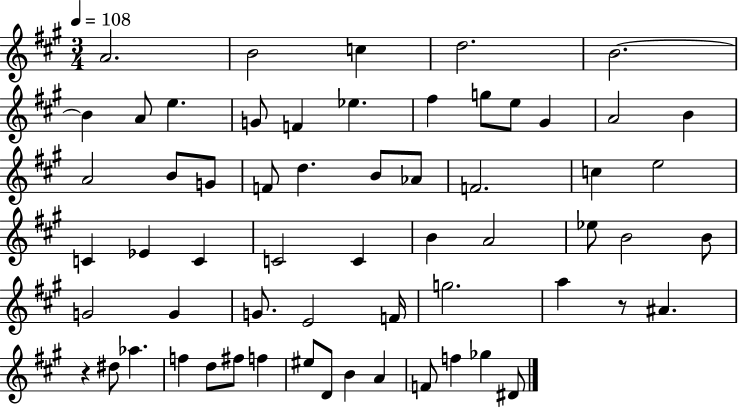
A4/h. B4/h C5/q D5/h. B4/h. B4/q A4/e E5/q. G4/e F4/q Eb5/q. F#5/q G5/e E5/e G#4/q A4/h B4/q A4/h B4/e G4/e F4/e D5/q. B4/e Ab4/e F4/h. C5/q E5/h C4/q Eb4/q C4/q C4/h C4/q B4/q A4/h Eb5/e B4/h B4/e G4/h G4/q G4/e. E4/h F4/s G5/h. A5/q R/e A#4/q. R/q D#5/e Ab5/q. F5/q D5/e F#5/e F5/q E#5/e D4/e B4/q A4/q F4/e F5/q Gb5/q D#4/e